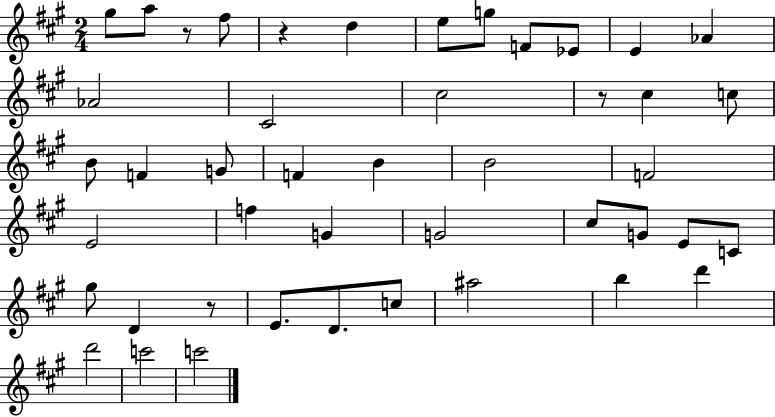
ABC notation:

X:1
T:
M:2/4
L:1/8
K:A
g a z f | z2 d2 | e =g =F _E | E2 _A2 |
_A4 | C4 | c4 | z c2 =c |
B =F2 =G | =F2 B2 | B4 | =F4 |
E4 | =f2 =G2 | =G4 | c =G E =C |
g D2 z | E3/2 D3/2 =c | ^a4 | b2 d'2 |
d'4 | =c'4 | =c'4 |]